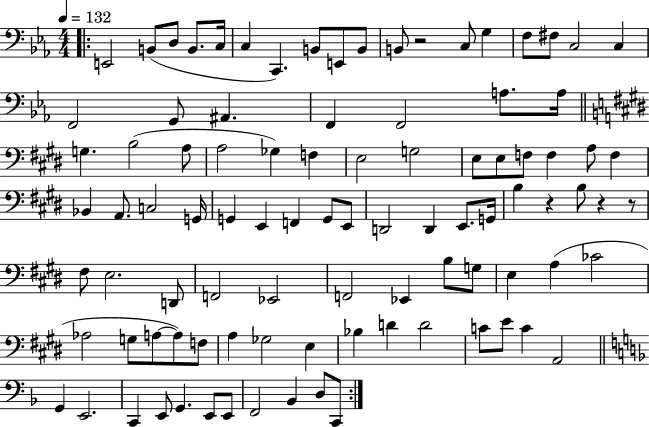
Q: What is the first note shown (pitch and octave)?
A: E2